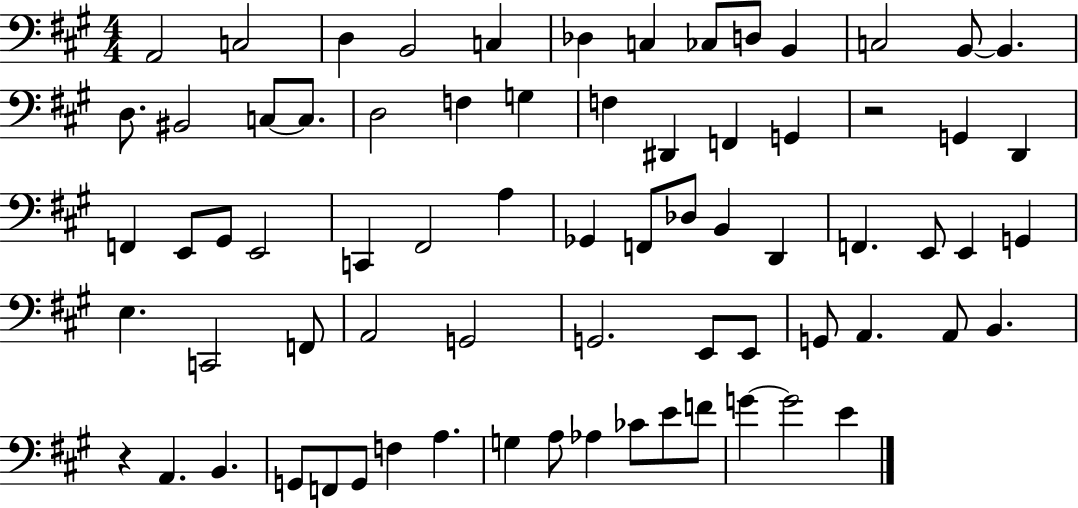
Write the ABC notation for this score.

X:1
T:
M:4/4
L:1/8
K:A clef=bass
A,,4 =C,4 | D,2 B,,4 =C,2 | _D,2 =C,2 _C, =D, B,,2 | =C,4 B,,- B,,3 |
D,3/2 ^B,,4 =C,- =C,3/2 | D,4 =F,2 =G,2 | =F,2 ^D,,2 =F,,2 =G,,2 | z4 =G,,2 D,,2 |
=F,,2 E,, G,, E,,4 | =C,,2 F,,4 A,2 | _G,,2 =F,, _D, B,,2 =D,,2 | =F,,3 E,, E,,2 =G,,2 |
E,3 =C,,4 =F,, | A,,4 =G,,4 | =G,,6 E,, E,, | =G,, A,,3 A,, B,,3 |
z2 A,,3 B,,3 | =G,, =F,, =G,, =F,2 A,3 | =G,2 A, _A,2 _C E =F | =G2- =G4 E2 |]